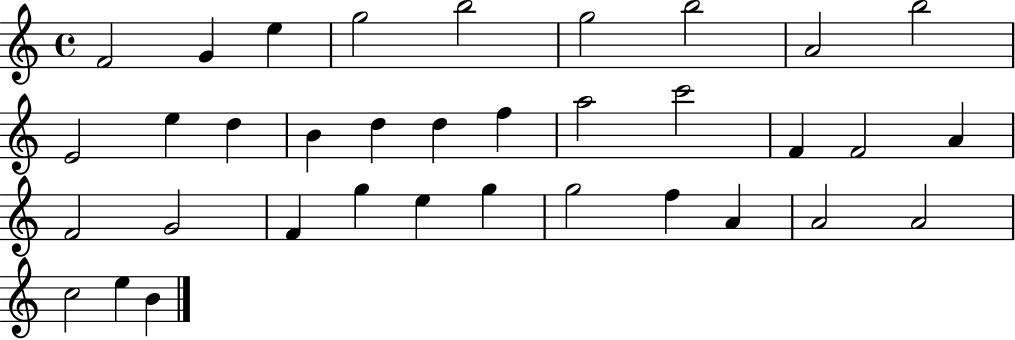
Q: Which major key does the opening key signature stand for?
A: C major